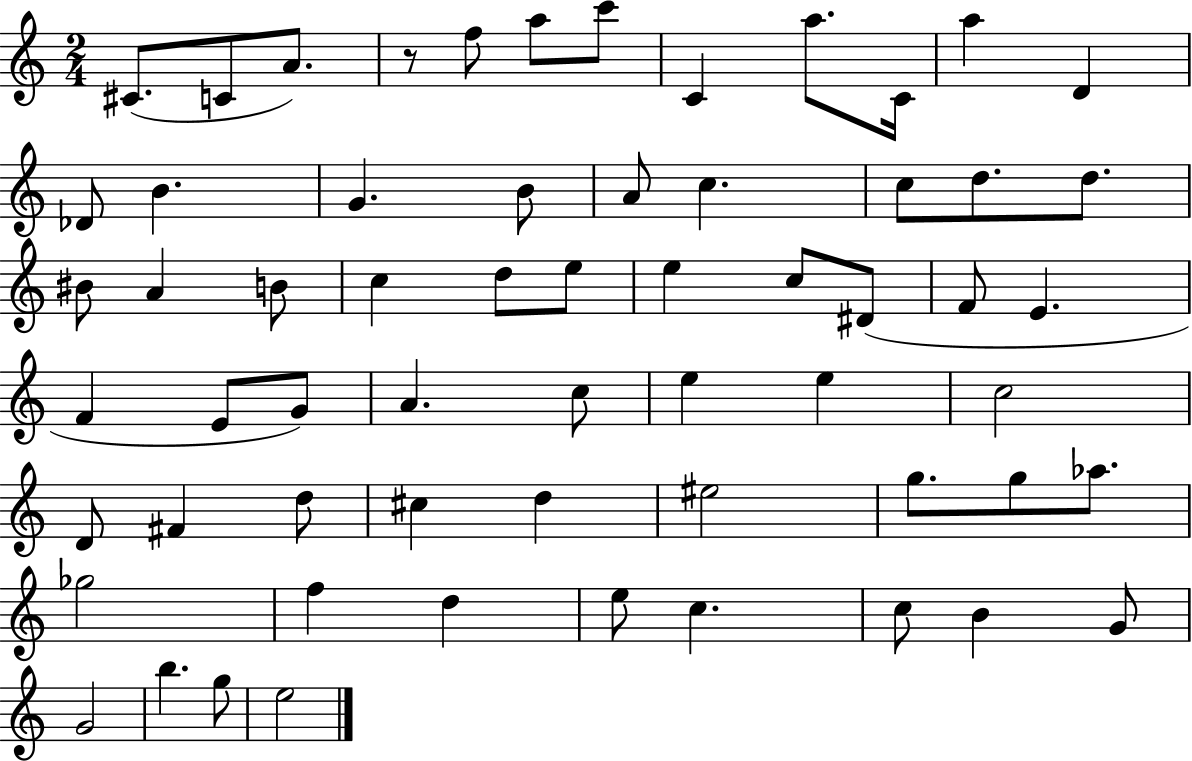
C#4/e. C4/e A4/e. R/e F5/e A5/e C6/e C4/q A5/e. C4/s A5/q D4/q Db4/e B4/q. G4/q. B4/e A4/e C5/q. C5/e D5/e. D5/e. B#4/e A4/q B4/e C5/q D5/e E5/e E5/q C5/e D#4/e F4/e E4/q. F4/q E4/e G4/e A4/q. C5/e E5/q E5/q C5/h D4/e F#4/q D5/e C#5/q D5/q E#5/h G5/e. G5/e Ab5/e. Gb5/h F5/q D5/q E5/e C5/q. C5/e B4/q G4/e G4/h B5/q. G5/e E5/h